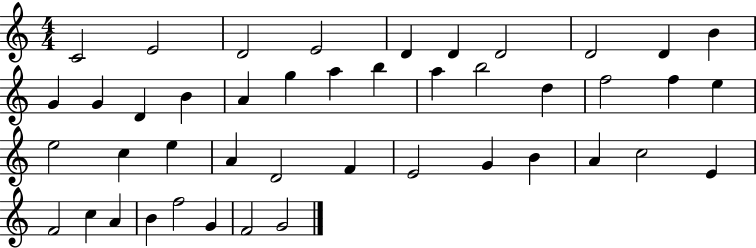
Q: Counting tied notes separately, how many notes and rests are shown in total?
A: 44